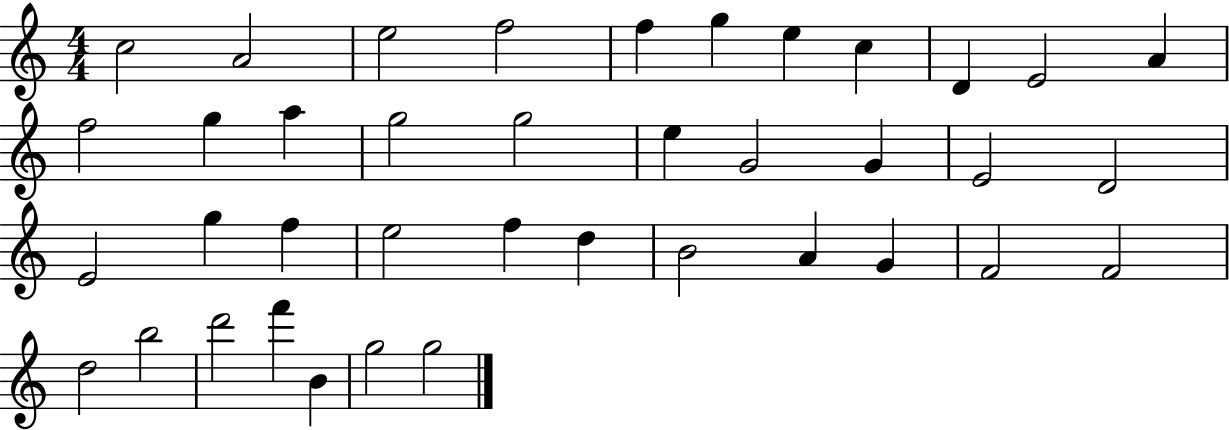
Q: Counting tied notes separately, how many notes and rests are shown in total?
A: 39